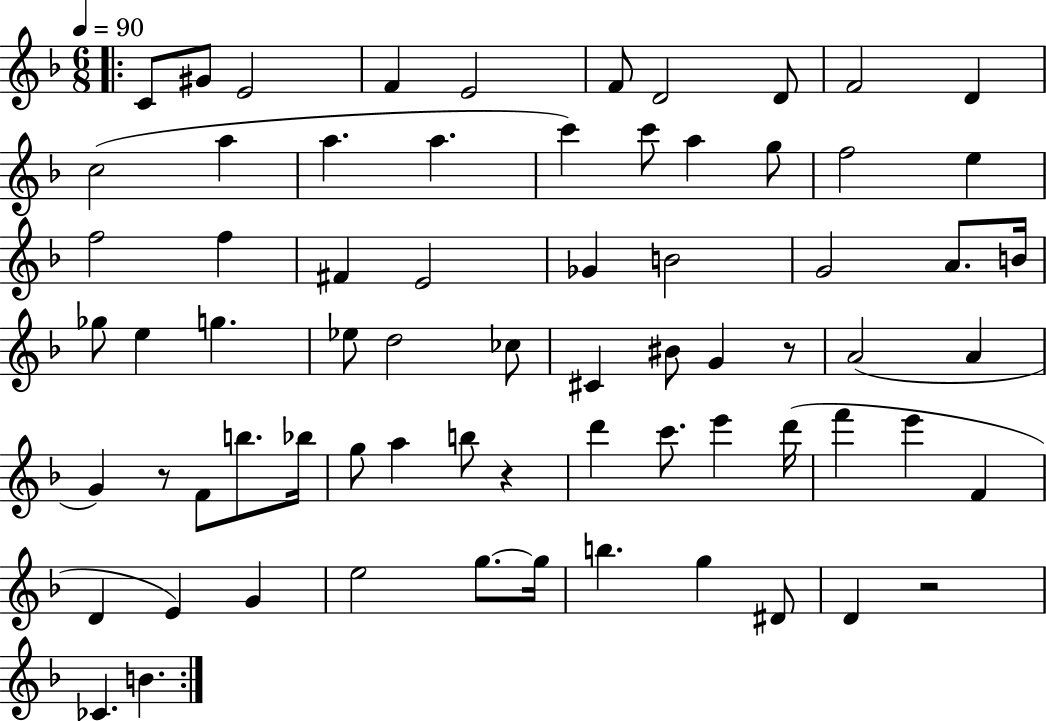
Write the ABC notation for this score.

X:1
T:
M:6/8
L:1/8
Q:1/4=90
K:F
|: C ^G E4 | F2 E4 | F D4 D | F4 D2 |
(c4 a2 | a3 a3 | c'2) c' a2 g | f4 e2 |
f4 f2 | ^F2 E4 | _G2 =B4 | G4 A3/2 =B/2 |
_g e2 =g3 | _e d4 _c | ^C2 ^B G2 z | (A4 A2 |
G2) z F =b3/2 _b/2 | g a2 =b z2 | d'2 c'3/2 e'2 (d'/2 | f'2 e'2 F2 |
D2 E2) G2 | e4 g3/2- g/2 | =b3 g2 ^D | D2 z4 |
_C3 =B3 :|